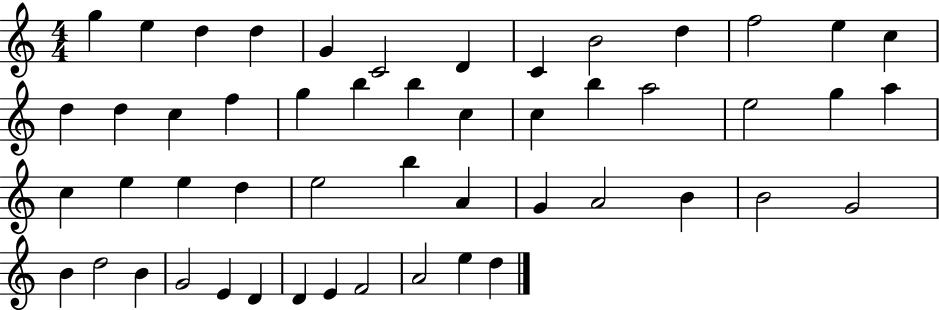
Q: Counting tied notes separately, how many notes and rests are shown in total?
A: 51